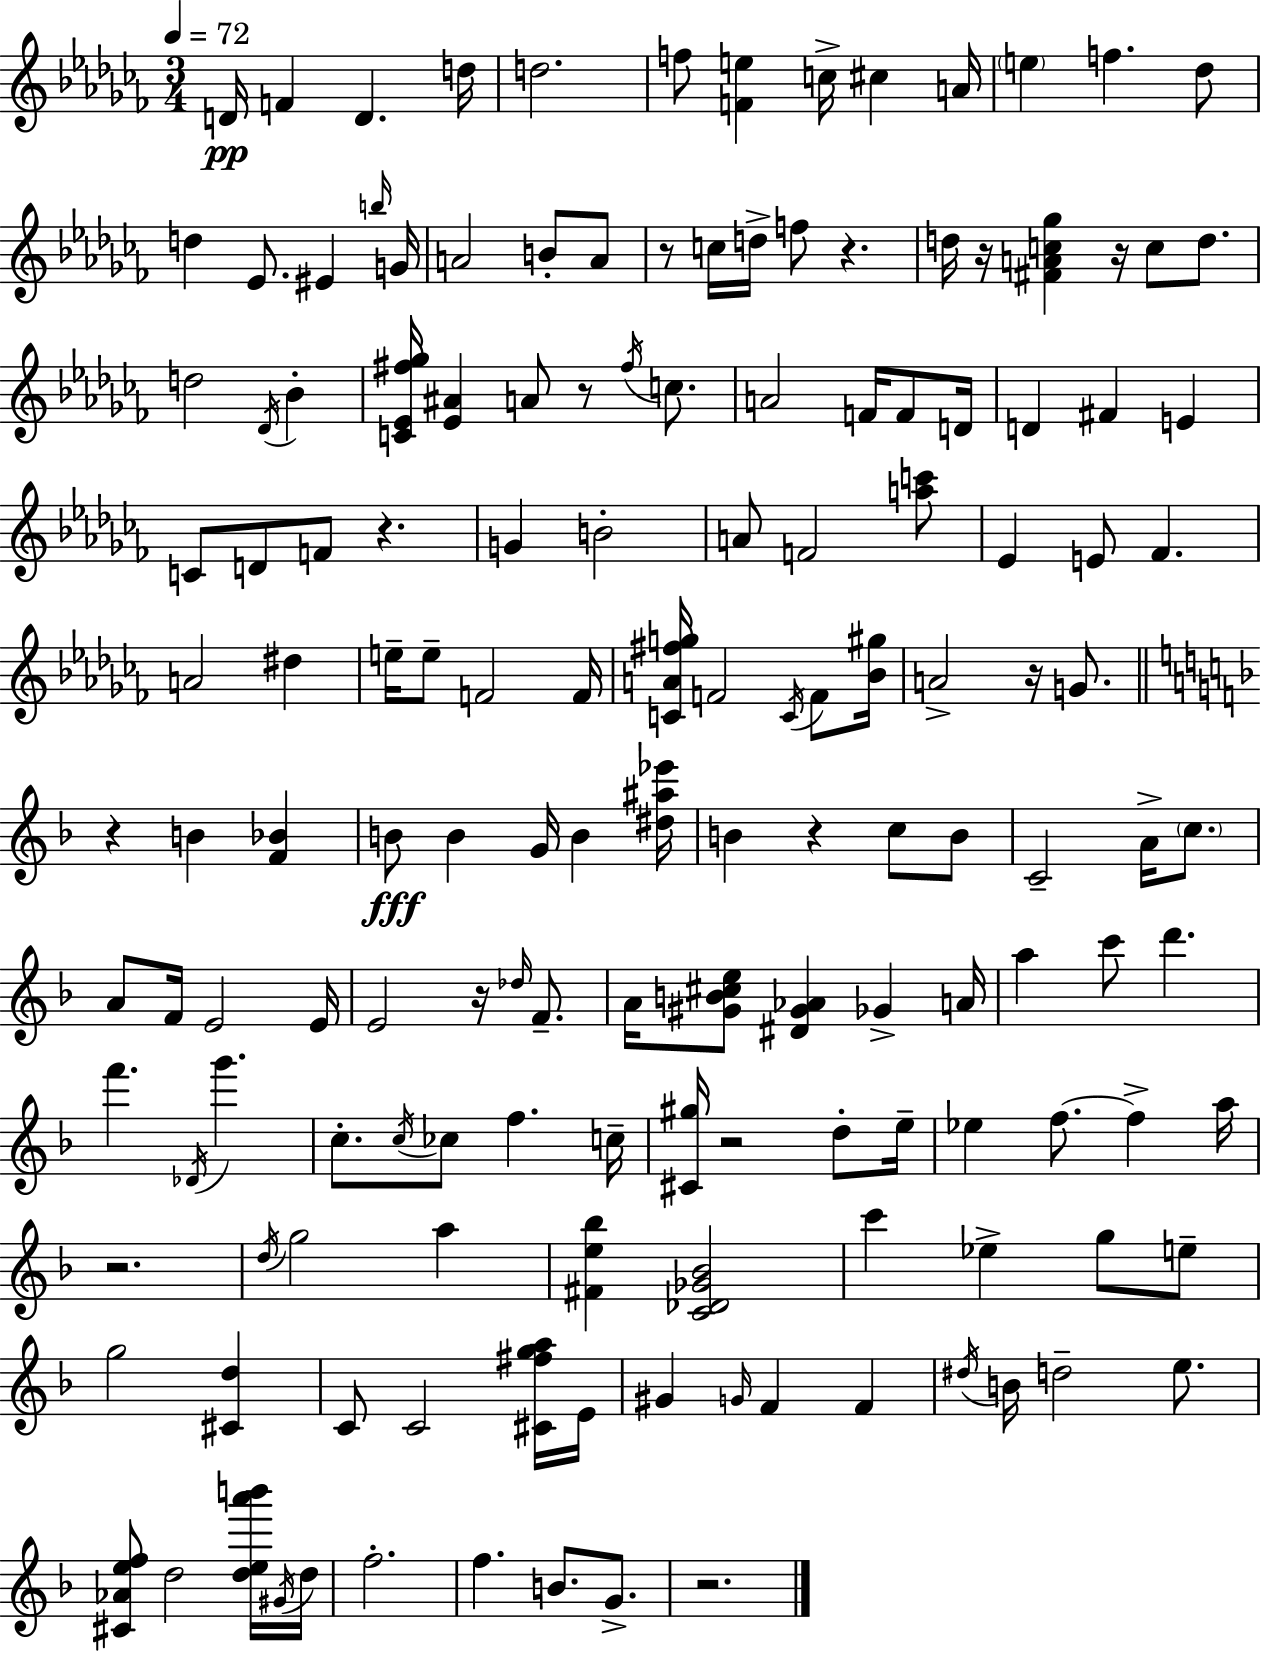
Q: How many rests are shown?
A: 13